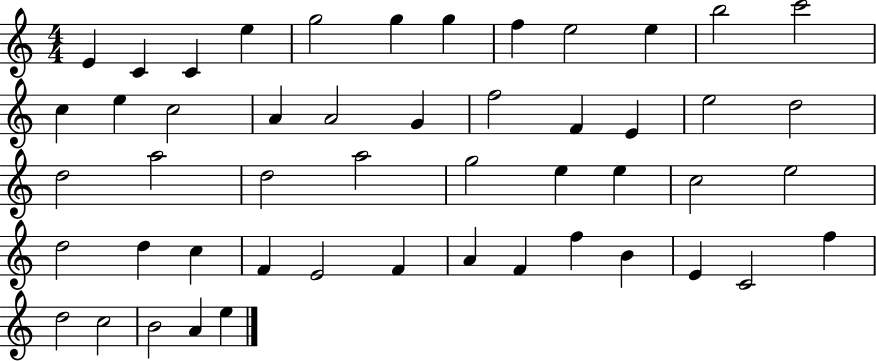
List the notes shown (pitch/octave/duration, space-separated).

E4/q C4/q C4/q E5/q G5/h G5/q G5/q F5/q E5/h E5/q B5/h C6/h C5/q E5/q C5/h A4/q A4/h G4/q F5/h F4/q E4/q E5/h D5/h D5/h A5/h D5/h A5/h G5/h E5/q E5/q C5/h E5/h D5/h D5/q C5/q F4/q E4/h F4/q A4/q F4/q F5/q B4/q E4/q C4/h F5/q D5/h C5/h B4/h A4/q E5/q